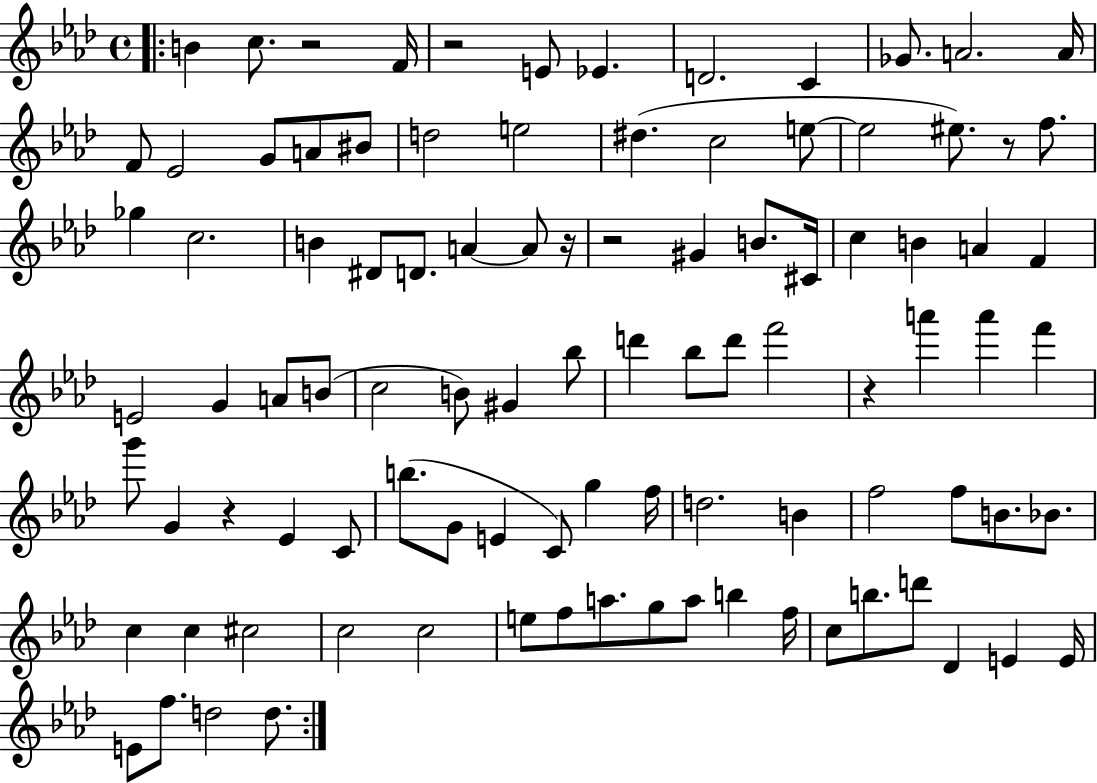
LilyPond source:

{
  \clef treble
  \time 4/4
  \defaultTimeSignature
  \key aes \major
  \repeat volta 2 { \bar ".|:" b'4 c''8. r2 f'16 | r2 e'8 ees'4. | d'2. c'4 | ges'8. a'2. a'16 | \break f'8 ees'2 g'8 a'8 bis'8 | d''2 e''2 | dis''4.( c''2 e''8~ | e''2 eis''8.) r8 f''8. | \break ges''4 c''2. | b'4 dis'8 d'8. a'4~ a'8 r16 | r2 gis'4 b'8. cis'16 | c''4 b'4 a'4 f'4 | \break e'2 g'4 a'8 b'8( | c''2 b'8) gis'4 bes''8 | d'''4 bes''8 d'''8 f'''2 | r4 a'''4 a'''4 f'''4 | \break g'''8 g'4 r4 ees'4 c'8 | b''8.( g'8 e'4 c'8) g''4 f''16 | d''2. b'4 | f''2 f''8 b'8. bes'8. | \break c''4 c''4 cis''2 | c''2 c''2 | e''8 f''8 a''8. g''8 a''8 b''4 f''16 | c''8 b''8. d'''8 des'4 e'4 e'16 | \break e'8 f''8. d''2 d''8. | }
}